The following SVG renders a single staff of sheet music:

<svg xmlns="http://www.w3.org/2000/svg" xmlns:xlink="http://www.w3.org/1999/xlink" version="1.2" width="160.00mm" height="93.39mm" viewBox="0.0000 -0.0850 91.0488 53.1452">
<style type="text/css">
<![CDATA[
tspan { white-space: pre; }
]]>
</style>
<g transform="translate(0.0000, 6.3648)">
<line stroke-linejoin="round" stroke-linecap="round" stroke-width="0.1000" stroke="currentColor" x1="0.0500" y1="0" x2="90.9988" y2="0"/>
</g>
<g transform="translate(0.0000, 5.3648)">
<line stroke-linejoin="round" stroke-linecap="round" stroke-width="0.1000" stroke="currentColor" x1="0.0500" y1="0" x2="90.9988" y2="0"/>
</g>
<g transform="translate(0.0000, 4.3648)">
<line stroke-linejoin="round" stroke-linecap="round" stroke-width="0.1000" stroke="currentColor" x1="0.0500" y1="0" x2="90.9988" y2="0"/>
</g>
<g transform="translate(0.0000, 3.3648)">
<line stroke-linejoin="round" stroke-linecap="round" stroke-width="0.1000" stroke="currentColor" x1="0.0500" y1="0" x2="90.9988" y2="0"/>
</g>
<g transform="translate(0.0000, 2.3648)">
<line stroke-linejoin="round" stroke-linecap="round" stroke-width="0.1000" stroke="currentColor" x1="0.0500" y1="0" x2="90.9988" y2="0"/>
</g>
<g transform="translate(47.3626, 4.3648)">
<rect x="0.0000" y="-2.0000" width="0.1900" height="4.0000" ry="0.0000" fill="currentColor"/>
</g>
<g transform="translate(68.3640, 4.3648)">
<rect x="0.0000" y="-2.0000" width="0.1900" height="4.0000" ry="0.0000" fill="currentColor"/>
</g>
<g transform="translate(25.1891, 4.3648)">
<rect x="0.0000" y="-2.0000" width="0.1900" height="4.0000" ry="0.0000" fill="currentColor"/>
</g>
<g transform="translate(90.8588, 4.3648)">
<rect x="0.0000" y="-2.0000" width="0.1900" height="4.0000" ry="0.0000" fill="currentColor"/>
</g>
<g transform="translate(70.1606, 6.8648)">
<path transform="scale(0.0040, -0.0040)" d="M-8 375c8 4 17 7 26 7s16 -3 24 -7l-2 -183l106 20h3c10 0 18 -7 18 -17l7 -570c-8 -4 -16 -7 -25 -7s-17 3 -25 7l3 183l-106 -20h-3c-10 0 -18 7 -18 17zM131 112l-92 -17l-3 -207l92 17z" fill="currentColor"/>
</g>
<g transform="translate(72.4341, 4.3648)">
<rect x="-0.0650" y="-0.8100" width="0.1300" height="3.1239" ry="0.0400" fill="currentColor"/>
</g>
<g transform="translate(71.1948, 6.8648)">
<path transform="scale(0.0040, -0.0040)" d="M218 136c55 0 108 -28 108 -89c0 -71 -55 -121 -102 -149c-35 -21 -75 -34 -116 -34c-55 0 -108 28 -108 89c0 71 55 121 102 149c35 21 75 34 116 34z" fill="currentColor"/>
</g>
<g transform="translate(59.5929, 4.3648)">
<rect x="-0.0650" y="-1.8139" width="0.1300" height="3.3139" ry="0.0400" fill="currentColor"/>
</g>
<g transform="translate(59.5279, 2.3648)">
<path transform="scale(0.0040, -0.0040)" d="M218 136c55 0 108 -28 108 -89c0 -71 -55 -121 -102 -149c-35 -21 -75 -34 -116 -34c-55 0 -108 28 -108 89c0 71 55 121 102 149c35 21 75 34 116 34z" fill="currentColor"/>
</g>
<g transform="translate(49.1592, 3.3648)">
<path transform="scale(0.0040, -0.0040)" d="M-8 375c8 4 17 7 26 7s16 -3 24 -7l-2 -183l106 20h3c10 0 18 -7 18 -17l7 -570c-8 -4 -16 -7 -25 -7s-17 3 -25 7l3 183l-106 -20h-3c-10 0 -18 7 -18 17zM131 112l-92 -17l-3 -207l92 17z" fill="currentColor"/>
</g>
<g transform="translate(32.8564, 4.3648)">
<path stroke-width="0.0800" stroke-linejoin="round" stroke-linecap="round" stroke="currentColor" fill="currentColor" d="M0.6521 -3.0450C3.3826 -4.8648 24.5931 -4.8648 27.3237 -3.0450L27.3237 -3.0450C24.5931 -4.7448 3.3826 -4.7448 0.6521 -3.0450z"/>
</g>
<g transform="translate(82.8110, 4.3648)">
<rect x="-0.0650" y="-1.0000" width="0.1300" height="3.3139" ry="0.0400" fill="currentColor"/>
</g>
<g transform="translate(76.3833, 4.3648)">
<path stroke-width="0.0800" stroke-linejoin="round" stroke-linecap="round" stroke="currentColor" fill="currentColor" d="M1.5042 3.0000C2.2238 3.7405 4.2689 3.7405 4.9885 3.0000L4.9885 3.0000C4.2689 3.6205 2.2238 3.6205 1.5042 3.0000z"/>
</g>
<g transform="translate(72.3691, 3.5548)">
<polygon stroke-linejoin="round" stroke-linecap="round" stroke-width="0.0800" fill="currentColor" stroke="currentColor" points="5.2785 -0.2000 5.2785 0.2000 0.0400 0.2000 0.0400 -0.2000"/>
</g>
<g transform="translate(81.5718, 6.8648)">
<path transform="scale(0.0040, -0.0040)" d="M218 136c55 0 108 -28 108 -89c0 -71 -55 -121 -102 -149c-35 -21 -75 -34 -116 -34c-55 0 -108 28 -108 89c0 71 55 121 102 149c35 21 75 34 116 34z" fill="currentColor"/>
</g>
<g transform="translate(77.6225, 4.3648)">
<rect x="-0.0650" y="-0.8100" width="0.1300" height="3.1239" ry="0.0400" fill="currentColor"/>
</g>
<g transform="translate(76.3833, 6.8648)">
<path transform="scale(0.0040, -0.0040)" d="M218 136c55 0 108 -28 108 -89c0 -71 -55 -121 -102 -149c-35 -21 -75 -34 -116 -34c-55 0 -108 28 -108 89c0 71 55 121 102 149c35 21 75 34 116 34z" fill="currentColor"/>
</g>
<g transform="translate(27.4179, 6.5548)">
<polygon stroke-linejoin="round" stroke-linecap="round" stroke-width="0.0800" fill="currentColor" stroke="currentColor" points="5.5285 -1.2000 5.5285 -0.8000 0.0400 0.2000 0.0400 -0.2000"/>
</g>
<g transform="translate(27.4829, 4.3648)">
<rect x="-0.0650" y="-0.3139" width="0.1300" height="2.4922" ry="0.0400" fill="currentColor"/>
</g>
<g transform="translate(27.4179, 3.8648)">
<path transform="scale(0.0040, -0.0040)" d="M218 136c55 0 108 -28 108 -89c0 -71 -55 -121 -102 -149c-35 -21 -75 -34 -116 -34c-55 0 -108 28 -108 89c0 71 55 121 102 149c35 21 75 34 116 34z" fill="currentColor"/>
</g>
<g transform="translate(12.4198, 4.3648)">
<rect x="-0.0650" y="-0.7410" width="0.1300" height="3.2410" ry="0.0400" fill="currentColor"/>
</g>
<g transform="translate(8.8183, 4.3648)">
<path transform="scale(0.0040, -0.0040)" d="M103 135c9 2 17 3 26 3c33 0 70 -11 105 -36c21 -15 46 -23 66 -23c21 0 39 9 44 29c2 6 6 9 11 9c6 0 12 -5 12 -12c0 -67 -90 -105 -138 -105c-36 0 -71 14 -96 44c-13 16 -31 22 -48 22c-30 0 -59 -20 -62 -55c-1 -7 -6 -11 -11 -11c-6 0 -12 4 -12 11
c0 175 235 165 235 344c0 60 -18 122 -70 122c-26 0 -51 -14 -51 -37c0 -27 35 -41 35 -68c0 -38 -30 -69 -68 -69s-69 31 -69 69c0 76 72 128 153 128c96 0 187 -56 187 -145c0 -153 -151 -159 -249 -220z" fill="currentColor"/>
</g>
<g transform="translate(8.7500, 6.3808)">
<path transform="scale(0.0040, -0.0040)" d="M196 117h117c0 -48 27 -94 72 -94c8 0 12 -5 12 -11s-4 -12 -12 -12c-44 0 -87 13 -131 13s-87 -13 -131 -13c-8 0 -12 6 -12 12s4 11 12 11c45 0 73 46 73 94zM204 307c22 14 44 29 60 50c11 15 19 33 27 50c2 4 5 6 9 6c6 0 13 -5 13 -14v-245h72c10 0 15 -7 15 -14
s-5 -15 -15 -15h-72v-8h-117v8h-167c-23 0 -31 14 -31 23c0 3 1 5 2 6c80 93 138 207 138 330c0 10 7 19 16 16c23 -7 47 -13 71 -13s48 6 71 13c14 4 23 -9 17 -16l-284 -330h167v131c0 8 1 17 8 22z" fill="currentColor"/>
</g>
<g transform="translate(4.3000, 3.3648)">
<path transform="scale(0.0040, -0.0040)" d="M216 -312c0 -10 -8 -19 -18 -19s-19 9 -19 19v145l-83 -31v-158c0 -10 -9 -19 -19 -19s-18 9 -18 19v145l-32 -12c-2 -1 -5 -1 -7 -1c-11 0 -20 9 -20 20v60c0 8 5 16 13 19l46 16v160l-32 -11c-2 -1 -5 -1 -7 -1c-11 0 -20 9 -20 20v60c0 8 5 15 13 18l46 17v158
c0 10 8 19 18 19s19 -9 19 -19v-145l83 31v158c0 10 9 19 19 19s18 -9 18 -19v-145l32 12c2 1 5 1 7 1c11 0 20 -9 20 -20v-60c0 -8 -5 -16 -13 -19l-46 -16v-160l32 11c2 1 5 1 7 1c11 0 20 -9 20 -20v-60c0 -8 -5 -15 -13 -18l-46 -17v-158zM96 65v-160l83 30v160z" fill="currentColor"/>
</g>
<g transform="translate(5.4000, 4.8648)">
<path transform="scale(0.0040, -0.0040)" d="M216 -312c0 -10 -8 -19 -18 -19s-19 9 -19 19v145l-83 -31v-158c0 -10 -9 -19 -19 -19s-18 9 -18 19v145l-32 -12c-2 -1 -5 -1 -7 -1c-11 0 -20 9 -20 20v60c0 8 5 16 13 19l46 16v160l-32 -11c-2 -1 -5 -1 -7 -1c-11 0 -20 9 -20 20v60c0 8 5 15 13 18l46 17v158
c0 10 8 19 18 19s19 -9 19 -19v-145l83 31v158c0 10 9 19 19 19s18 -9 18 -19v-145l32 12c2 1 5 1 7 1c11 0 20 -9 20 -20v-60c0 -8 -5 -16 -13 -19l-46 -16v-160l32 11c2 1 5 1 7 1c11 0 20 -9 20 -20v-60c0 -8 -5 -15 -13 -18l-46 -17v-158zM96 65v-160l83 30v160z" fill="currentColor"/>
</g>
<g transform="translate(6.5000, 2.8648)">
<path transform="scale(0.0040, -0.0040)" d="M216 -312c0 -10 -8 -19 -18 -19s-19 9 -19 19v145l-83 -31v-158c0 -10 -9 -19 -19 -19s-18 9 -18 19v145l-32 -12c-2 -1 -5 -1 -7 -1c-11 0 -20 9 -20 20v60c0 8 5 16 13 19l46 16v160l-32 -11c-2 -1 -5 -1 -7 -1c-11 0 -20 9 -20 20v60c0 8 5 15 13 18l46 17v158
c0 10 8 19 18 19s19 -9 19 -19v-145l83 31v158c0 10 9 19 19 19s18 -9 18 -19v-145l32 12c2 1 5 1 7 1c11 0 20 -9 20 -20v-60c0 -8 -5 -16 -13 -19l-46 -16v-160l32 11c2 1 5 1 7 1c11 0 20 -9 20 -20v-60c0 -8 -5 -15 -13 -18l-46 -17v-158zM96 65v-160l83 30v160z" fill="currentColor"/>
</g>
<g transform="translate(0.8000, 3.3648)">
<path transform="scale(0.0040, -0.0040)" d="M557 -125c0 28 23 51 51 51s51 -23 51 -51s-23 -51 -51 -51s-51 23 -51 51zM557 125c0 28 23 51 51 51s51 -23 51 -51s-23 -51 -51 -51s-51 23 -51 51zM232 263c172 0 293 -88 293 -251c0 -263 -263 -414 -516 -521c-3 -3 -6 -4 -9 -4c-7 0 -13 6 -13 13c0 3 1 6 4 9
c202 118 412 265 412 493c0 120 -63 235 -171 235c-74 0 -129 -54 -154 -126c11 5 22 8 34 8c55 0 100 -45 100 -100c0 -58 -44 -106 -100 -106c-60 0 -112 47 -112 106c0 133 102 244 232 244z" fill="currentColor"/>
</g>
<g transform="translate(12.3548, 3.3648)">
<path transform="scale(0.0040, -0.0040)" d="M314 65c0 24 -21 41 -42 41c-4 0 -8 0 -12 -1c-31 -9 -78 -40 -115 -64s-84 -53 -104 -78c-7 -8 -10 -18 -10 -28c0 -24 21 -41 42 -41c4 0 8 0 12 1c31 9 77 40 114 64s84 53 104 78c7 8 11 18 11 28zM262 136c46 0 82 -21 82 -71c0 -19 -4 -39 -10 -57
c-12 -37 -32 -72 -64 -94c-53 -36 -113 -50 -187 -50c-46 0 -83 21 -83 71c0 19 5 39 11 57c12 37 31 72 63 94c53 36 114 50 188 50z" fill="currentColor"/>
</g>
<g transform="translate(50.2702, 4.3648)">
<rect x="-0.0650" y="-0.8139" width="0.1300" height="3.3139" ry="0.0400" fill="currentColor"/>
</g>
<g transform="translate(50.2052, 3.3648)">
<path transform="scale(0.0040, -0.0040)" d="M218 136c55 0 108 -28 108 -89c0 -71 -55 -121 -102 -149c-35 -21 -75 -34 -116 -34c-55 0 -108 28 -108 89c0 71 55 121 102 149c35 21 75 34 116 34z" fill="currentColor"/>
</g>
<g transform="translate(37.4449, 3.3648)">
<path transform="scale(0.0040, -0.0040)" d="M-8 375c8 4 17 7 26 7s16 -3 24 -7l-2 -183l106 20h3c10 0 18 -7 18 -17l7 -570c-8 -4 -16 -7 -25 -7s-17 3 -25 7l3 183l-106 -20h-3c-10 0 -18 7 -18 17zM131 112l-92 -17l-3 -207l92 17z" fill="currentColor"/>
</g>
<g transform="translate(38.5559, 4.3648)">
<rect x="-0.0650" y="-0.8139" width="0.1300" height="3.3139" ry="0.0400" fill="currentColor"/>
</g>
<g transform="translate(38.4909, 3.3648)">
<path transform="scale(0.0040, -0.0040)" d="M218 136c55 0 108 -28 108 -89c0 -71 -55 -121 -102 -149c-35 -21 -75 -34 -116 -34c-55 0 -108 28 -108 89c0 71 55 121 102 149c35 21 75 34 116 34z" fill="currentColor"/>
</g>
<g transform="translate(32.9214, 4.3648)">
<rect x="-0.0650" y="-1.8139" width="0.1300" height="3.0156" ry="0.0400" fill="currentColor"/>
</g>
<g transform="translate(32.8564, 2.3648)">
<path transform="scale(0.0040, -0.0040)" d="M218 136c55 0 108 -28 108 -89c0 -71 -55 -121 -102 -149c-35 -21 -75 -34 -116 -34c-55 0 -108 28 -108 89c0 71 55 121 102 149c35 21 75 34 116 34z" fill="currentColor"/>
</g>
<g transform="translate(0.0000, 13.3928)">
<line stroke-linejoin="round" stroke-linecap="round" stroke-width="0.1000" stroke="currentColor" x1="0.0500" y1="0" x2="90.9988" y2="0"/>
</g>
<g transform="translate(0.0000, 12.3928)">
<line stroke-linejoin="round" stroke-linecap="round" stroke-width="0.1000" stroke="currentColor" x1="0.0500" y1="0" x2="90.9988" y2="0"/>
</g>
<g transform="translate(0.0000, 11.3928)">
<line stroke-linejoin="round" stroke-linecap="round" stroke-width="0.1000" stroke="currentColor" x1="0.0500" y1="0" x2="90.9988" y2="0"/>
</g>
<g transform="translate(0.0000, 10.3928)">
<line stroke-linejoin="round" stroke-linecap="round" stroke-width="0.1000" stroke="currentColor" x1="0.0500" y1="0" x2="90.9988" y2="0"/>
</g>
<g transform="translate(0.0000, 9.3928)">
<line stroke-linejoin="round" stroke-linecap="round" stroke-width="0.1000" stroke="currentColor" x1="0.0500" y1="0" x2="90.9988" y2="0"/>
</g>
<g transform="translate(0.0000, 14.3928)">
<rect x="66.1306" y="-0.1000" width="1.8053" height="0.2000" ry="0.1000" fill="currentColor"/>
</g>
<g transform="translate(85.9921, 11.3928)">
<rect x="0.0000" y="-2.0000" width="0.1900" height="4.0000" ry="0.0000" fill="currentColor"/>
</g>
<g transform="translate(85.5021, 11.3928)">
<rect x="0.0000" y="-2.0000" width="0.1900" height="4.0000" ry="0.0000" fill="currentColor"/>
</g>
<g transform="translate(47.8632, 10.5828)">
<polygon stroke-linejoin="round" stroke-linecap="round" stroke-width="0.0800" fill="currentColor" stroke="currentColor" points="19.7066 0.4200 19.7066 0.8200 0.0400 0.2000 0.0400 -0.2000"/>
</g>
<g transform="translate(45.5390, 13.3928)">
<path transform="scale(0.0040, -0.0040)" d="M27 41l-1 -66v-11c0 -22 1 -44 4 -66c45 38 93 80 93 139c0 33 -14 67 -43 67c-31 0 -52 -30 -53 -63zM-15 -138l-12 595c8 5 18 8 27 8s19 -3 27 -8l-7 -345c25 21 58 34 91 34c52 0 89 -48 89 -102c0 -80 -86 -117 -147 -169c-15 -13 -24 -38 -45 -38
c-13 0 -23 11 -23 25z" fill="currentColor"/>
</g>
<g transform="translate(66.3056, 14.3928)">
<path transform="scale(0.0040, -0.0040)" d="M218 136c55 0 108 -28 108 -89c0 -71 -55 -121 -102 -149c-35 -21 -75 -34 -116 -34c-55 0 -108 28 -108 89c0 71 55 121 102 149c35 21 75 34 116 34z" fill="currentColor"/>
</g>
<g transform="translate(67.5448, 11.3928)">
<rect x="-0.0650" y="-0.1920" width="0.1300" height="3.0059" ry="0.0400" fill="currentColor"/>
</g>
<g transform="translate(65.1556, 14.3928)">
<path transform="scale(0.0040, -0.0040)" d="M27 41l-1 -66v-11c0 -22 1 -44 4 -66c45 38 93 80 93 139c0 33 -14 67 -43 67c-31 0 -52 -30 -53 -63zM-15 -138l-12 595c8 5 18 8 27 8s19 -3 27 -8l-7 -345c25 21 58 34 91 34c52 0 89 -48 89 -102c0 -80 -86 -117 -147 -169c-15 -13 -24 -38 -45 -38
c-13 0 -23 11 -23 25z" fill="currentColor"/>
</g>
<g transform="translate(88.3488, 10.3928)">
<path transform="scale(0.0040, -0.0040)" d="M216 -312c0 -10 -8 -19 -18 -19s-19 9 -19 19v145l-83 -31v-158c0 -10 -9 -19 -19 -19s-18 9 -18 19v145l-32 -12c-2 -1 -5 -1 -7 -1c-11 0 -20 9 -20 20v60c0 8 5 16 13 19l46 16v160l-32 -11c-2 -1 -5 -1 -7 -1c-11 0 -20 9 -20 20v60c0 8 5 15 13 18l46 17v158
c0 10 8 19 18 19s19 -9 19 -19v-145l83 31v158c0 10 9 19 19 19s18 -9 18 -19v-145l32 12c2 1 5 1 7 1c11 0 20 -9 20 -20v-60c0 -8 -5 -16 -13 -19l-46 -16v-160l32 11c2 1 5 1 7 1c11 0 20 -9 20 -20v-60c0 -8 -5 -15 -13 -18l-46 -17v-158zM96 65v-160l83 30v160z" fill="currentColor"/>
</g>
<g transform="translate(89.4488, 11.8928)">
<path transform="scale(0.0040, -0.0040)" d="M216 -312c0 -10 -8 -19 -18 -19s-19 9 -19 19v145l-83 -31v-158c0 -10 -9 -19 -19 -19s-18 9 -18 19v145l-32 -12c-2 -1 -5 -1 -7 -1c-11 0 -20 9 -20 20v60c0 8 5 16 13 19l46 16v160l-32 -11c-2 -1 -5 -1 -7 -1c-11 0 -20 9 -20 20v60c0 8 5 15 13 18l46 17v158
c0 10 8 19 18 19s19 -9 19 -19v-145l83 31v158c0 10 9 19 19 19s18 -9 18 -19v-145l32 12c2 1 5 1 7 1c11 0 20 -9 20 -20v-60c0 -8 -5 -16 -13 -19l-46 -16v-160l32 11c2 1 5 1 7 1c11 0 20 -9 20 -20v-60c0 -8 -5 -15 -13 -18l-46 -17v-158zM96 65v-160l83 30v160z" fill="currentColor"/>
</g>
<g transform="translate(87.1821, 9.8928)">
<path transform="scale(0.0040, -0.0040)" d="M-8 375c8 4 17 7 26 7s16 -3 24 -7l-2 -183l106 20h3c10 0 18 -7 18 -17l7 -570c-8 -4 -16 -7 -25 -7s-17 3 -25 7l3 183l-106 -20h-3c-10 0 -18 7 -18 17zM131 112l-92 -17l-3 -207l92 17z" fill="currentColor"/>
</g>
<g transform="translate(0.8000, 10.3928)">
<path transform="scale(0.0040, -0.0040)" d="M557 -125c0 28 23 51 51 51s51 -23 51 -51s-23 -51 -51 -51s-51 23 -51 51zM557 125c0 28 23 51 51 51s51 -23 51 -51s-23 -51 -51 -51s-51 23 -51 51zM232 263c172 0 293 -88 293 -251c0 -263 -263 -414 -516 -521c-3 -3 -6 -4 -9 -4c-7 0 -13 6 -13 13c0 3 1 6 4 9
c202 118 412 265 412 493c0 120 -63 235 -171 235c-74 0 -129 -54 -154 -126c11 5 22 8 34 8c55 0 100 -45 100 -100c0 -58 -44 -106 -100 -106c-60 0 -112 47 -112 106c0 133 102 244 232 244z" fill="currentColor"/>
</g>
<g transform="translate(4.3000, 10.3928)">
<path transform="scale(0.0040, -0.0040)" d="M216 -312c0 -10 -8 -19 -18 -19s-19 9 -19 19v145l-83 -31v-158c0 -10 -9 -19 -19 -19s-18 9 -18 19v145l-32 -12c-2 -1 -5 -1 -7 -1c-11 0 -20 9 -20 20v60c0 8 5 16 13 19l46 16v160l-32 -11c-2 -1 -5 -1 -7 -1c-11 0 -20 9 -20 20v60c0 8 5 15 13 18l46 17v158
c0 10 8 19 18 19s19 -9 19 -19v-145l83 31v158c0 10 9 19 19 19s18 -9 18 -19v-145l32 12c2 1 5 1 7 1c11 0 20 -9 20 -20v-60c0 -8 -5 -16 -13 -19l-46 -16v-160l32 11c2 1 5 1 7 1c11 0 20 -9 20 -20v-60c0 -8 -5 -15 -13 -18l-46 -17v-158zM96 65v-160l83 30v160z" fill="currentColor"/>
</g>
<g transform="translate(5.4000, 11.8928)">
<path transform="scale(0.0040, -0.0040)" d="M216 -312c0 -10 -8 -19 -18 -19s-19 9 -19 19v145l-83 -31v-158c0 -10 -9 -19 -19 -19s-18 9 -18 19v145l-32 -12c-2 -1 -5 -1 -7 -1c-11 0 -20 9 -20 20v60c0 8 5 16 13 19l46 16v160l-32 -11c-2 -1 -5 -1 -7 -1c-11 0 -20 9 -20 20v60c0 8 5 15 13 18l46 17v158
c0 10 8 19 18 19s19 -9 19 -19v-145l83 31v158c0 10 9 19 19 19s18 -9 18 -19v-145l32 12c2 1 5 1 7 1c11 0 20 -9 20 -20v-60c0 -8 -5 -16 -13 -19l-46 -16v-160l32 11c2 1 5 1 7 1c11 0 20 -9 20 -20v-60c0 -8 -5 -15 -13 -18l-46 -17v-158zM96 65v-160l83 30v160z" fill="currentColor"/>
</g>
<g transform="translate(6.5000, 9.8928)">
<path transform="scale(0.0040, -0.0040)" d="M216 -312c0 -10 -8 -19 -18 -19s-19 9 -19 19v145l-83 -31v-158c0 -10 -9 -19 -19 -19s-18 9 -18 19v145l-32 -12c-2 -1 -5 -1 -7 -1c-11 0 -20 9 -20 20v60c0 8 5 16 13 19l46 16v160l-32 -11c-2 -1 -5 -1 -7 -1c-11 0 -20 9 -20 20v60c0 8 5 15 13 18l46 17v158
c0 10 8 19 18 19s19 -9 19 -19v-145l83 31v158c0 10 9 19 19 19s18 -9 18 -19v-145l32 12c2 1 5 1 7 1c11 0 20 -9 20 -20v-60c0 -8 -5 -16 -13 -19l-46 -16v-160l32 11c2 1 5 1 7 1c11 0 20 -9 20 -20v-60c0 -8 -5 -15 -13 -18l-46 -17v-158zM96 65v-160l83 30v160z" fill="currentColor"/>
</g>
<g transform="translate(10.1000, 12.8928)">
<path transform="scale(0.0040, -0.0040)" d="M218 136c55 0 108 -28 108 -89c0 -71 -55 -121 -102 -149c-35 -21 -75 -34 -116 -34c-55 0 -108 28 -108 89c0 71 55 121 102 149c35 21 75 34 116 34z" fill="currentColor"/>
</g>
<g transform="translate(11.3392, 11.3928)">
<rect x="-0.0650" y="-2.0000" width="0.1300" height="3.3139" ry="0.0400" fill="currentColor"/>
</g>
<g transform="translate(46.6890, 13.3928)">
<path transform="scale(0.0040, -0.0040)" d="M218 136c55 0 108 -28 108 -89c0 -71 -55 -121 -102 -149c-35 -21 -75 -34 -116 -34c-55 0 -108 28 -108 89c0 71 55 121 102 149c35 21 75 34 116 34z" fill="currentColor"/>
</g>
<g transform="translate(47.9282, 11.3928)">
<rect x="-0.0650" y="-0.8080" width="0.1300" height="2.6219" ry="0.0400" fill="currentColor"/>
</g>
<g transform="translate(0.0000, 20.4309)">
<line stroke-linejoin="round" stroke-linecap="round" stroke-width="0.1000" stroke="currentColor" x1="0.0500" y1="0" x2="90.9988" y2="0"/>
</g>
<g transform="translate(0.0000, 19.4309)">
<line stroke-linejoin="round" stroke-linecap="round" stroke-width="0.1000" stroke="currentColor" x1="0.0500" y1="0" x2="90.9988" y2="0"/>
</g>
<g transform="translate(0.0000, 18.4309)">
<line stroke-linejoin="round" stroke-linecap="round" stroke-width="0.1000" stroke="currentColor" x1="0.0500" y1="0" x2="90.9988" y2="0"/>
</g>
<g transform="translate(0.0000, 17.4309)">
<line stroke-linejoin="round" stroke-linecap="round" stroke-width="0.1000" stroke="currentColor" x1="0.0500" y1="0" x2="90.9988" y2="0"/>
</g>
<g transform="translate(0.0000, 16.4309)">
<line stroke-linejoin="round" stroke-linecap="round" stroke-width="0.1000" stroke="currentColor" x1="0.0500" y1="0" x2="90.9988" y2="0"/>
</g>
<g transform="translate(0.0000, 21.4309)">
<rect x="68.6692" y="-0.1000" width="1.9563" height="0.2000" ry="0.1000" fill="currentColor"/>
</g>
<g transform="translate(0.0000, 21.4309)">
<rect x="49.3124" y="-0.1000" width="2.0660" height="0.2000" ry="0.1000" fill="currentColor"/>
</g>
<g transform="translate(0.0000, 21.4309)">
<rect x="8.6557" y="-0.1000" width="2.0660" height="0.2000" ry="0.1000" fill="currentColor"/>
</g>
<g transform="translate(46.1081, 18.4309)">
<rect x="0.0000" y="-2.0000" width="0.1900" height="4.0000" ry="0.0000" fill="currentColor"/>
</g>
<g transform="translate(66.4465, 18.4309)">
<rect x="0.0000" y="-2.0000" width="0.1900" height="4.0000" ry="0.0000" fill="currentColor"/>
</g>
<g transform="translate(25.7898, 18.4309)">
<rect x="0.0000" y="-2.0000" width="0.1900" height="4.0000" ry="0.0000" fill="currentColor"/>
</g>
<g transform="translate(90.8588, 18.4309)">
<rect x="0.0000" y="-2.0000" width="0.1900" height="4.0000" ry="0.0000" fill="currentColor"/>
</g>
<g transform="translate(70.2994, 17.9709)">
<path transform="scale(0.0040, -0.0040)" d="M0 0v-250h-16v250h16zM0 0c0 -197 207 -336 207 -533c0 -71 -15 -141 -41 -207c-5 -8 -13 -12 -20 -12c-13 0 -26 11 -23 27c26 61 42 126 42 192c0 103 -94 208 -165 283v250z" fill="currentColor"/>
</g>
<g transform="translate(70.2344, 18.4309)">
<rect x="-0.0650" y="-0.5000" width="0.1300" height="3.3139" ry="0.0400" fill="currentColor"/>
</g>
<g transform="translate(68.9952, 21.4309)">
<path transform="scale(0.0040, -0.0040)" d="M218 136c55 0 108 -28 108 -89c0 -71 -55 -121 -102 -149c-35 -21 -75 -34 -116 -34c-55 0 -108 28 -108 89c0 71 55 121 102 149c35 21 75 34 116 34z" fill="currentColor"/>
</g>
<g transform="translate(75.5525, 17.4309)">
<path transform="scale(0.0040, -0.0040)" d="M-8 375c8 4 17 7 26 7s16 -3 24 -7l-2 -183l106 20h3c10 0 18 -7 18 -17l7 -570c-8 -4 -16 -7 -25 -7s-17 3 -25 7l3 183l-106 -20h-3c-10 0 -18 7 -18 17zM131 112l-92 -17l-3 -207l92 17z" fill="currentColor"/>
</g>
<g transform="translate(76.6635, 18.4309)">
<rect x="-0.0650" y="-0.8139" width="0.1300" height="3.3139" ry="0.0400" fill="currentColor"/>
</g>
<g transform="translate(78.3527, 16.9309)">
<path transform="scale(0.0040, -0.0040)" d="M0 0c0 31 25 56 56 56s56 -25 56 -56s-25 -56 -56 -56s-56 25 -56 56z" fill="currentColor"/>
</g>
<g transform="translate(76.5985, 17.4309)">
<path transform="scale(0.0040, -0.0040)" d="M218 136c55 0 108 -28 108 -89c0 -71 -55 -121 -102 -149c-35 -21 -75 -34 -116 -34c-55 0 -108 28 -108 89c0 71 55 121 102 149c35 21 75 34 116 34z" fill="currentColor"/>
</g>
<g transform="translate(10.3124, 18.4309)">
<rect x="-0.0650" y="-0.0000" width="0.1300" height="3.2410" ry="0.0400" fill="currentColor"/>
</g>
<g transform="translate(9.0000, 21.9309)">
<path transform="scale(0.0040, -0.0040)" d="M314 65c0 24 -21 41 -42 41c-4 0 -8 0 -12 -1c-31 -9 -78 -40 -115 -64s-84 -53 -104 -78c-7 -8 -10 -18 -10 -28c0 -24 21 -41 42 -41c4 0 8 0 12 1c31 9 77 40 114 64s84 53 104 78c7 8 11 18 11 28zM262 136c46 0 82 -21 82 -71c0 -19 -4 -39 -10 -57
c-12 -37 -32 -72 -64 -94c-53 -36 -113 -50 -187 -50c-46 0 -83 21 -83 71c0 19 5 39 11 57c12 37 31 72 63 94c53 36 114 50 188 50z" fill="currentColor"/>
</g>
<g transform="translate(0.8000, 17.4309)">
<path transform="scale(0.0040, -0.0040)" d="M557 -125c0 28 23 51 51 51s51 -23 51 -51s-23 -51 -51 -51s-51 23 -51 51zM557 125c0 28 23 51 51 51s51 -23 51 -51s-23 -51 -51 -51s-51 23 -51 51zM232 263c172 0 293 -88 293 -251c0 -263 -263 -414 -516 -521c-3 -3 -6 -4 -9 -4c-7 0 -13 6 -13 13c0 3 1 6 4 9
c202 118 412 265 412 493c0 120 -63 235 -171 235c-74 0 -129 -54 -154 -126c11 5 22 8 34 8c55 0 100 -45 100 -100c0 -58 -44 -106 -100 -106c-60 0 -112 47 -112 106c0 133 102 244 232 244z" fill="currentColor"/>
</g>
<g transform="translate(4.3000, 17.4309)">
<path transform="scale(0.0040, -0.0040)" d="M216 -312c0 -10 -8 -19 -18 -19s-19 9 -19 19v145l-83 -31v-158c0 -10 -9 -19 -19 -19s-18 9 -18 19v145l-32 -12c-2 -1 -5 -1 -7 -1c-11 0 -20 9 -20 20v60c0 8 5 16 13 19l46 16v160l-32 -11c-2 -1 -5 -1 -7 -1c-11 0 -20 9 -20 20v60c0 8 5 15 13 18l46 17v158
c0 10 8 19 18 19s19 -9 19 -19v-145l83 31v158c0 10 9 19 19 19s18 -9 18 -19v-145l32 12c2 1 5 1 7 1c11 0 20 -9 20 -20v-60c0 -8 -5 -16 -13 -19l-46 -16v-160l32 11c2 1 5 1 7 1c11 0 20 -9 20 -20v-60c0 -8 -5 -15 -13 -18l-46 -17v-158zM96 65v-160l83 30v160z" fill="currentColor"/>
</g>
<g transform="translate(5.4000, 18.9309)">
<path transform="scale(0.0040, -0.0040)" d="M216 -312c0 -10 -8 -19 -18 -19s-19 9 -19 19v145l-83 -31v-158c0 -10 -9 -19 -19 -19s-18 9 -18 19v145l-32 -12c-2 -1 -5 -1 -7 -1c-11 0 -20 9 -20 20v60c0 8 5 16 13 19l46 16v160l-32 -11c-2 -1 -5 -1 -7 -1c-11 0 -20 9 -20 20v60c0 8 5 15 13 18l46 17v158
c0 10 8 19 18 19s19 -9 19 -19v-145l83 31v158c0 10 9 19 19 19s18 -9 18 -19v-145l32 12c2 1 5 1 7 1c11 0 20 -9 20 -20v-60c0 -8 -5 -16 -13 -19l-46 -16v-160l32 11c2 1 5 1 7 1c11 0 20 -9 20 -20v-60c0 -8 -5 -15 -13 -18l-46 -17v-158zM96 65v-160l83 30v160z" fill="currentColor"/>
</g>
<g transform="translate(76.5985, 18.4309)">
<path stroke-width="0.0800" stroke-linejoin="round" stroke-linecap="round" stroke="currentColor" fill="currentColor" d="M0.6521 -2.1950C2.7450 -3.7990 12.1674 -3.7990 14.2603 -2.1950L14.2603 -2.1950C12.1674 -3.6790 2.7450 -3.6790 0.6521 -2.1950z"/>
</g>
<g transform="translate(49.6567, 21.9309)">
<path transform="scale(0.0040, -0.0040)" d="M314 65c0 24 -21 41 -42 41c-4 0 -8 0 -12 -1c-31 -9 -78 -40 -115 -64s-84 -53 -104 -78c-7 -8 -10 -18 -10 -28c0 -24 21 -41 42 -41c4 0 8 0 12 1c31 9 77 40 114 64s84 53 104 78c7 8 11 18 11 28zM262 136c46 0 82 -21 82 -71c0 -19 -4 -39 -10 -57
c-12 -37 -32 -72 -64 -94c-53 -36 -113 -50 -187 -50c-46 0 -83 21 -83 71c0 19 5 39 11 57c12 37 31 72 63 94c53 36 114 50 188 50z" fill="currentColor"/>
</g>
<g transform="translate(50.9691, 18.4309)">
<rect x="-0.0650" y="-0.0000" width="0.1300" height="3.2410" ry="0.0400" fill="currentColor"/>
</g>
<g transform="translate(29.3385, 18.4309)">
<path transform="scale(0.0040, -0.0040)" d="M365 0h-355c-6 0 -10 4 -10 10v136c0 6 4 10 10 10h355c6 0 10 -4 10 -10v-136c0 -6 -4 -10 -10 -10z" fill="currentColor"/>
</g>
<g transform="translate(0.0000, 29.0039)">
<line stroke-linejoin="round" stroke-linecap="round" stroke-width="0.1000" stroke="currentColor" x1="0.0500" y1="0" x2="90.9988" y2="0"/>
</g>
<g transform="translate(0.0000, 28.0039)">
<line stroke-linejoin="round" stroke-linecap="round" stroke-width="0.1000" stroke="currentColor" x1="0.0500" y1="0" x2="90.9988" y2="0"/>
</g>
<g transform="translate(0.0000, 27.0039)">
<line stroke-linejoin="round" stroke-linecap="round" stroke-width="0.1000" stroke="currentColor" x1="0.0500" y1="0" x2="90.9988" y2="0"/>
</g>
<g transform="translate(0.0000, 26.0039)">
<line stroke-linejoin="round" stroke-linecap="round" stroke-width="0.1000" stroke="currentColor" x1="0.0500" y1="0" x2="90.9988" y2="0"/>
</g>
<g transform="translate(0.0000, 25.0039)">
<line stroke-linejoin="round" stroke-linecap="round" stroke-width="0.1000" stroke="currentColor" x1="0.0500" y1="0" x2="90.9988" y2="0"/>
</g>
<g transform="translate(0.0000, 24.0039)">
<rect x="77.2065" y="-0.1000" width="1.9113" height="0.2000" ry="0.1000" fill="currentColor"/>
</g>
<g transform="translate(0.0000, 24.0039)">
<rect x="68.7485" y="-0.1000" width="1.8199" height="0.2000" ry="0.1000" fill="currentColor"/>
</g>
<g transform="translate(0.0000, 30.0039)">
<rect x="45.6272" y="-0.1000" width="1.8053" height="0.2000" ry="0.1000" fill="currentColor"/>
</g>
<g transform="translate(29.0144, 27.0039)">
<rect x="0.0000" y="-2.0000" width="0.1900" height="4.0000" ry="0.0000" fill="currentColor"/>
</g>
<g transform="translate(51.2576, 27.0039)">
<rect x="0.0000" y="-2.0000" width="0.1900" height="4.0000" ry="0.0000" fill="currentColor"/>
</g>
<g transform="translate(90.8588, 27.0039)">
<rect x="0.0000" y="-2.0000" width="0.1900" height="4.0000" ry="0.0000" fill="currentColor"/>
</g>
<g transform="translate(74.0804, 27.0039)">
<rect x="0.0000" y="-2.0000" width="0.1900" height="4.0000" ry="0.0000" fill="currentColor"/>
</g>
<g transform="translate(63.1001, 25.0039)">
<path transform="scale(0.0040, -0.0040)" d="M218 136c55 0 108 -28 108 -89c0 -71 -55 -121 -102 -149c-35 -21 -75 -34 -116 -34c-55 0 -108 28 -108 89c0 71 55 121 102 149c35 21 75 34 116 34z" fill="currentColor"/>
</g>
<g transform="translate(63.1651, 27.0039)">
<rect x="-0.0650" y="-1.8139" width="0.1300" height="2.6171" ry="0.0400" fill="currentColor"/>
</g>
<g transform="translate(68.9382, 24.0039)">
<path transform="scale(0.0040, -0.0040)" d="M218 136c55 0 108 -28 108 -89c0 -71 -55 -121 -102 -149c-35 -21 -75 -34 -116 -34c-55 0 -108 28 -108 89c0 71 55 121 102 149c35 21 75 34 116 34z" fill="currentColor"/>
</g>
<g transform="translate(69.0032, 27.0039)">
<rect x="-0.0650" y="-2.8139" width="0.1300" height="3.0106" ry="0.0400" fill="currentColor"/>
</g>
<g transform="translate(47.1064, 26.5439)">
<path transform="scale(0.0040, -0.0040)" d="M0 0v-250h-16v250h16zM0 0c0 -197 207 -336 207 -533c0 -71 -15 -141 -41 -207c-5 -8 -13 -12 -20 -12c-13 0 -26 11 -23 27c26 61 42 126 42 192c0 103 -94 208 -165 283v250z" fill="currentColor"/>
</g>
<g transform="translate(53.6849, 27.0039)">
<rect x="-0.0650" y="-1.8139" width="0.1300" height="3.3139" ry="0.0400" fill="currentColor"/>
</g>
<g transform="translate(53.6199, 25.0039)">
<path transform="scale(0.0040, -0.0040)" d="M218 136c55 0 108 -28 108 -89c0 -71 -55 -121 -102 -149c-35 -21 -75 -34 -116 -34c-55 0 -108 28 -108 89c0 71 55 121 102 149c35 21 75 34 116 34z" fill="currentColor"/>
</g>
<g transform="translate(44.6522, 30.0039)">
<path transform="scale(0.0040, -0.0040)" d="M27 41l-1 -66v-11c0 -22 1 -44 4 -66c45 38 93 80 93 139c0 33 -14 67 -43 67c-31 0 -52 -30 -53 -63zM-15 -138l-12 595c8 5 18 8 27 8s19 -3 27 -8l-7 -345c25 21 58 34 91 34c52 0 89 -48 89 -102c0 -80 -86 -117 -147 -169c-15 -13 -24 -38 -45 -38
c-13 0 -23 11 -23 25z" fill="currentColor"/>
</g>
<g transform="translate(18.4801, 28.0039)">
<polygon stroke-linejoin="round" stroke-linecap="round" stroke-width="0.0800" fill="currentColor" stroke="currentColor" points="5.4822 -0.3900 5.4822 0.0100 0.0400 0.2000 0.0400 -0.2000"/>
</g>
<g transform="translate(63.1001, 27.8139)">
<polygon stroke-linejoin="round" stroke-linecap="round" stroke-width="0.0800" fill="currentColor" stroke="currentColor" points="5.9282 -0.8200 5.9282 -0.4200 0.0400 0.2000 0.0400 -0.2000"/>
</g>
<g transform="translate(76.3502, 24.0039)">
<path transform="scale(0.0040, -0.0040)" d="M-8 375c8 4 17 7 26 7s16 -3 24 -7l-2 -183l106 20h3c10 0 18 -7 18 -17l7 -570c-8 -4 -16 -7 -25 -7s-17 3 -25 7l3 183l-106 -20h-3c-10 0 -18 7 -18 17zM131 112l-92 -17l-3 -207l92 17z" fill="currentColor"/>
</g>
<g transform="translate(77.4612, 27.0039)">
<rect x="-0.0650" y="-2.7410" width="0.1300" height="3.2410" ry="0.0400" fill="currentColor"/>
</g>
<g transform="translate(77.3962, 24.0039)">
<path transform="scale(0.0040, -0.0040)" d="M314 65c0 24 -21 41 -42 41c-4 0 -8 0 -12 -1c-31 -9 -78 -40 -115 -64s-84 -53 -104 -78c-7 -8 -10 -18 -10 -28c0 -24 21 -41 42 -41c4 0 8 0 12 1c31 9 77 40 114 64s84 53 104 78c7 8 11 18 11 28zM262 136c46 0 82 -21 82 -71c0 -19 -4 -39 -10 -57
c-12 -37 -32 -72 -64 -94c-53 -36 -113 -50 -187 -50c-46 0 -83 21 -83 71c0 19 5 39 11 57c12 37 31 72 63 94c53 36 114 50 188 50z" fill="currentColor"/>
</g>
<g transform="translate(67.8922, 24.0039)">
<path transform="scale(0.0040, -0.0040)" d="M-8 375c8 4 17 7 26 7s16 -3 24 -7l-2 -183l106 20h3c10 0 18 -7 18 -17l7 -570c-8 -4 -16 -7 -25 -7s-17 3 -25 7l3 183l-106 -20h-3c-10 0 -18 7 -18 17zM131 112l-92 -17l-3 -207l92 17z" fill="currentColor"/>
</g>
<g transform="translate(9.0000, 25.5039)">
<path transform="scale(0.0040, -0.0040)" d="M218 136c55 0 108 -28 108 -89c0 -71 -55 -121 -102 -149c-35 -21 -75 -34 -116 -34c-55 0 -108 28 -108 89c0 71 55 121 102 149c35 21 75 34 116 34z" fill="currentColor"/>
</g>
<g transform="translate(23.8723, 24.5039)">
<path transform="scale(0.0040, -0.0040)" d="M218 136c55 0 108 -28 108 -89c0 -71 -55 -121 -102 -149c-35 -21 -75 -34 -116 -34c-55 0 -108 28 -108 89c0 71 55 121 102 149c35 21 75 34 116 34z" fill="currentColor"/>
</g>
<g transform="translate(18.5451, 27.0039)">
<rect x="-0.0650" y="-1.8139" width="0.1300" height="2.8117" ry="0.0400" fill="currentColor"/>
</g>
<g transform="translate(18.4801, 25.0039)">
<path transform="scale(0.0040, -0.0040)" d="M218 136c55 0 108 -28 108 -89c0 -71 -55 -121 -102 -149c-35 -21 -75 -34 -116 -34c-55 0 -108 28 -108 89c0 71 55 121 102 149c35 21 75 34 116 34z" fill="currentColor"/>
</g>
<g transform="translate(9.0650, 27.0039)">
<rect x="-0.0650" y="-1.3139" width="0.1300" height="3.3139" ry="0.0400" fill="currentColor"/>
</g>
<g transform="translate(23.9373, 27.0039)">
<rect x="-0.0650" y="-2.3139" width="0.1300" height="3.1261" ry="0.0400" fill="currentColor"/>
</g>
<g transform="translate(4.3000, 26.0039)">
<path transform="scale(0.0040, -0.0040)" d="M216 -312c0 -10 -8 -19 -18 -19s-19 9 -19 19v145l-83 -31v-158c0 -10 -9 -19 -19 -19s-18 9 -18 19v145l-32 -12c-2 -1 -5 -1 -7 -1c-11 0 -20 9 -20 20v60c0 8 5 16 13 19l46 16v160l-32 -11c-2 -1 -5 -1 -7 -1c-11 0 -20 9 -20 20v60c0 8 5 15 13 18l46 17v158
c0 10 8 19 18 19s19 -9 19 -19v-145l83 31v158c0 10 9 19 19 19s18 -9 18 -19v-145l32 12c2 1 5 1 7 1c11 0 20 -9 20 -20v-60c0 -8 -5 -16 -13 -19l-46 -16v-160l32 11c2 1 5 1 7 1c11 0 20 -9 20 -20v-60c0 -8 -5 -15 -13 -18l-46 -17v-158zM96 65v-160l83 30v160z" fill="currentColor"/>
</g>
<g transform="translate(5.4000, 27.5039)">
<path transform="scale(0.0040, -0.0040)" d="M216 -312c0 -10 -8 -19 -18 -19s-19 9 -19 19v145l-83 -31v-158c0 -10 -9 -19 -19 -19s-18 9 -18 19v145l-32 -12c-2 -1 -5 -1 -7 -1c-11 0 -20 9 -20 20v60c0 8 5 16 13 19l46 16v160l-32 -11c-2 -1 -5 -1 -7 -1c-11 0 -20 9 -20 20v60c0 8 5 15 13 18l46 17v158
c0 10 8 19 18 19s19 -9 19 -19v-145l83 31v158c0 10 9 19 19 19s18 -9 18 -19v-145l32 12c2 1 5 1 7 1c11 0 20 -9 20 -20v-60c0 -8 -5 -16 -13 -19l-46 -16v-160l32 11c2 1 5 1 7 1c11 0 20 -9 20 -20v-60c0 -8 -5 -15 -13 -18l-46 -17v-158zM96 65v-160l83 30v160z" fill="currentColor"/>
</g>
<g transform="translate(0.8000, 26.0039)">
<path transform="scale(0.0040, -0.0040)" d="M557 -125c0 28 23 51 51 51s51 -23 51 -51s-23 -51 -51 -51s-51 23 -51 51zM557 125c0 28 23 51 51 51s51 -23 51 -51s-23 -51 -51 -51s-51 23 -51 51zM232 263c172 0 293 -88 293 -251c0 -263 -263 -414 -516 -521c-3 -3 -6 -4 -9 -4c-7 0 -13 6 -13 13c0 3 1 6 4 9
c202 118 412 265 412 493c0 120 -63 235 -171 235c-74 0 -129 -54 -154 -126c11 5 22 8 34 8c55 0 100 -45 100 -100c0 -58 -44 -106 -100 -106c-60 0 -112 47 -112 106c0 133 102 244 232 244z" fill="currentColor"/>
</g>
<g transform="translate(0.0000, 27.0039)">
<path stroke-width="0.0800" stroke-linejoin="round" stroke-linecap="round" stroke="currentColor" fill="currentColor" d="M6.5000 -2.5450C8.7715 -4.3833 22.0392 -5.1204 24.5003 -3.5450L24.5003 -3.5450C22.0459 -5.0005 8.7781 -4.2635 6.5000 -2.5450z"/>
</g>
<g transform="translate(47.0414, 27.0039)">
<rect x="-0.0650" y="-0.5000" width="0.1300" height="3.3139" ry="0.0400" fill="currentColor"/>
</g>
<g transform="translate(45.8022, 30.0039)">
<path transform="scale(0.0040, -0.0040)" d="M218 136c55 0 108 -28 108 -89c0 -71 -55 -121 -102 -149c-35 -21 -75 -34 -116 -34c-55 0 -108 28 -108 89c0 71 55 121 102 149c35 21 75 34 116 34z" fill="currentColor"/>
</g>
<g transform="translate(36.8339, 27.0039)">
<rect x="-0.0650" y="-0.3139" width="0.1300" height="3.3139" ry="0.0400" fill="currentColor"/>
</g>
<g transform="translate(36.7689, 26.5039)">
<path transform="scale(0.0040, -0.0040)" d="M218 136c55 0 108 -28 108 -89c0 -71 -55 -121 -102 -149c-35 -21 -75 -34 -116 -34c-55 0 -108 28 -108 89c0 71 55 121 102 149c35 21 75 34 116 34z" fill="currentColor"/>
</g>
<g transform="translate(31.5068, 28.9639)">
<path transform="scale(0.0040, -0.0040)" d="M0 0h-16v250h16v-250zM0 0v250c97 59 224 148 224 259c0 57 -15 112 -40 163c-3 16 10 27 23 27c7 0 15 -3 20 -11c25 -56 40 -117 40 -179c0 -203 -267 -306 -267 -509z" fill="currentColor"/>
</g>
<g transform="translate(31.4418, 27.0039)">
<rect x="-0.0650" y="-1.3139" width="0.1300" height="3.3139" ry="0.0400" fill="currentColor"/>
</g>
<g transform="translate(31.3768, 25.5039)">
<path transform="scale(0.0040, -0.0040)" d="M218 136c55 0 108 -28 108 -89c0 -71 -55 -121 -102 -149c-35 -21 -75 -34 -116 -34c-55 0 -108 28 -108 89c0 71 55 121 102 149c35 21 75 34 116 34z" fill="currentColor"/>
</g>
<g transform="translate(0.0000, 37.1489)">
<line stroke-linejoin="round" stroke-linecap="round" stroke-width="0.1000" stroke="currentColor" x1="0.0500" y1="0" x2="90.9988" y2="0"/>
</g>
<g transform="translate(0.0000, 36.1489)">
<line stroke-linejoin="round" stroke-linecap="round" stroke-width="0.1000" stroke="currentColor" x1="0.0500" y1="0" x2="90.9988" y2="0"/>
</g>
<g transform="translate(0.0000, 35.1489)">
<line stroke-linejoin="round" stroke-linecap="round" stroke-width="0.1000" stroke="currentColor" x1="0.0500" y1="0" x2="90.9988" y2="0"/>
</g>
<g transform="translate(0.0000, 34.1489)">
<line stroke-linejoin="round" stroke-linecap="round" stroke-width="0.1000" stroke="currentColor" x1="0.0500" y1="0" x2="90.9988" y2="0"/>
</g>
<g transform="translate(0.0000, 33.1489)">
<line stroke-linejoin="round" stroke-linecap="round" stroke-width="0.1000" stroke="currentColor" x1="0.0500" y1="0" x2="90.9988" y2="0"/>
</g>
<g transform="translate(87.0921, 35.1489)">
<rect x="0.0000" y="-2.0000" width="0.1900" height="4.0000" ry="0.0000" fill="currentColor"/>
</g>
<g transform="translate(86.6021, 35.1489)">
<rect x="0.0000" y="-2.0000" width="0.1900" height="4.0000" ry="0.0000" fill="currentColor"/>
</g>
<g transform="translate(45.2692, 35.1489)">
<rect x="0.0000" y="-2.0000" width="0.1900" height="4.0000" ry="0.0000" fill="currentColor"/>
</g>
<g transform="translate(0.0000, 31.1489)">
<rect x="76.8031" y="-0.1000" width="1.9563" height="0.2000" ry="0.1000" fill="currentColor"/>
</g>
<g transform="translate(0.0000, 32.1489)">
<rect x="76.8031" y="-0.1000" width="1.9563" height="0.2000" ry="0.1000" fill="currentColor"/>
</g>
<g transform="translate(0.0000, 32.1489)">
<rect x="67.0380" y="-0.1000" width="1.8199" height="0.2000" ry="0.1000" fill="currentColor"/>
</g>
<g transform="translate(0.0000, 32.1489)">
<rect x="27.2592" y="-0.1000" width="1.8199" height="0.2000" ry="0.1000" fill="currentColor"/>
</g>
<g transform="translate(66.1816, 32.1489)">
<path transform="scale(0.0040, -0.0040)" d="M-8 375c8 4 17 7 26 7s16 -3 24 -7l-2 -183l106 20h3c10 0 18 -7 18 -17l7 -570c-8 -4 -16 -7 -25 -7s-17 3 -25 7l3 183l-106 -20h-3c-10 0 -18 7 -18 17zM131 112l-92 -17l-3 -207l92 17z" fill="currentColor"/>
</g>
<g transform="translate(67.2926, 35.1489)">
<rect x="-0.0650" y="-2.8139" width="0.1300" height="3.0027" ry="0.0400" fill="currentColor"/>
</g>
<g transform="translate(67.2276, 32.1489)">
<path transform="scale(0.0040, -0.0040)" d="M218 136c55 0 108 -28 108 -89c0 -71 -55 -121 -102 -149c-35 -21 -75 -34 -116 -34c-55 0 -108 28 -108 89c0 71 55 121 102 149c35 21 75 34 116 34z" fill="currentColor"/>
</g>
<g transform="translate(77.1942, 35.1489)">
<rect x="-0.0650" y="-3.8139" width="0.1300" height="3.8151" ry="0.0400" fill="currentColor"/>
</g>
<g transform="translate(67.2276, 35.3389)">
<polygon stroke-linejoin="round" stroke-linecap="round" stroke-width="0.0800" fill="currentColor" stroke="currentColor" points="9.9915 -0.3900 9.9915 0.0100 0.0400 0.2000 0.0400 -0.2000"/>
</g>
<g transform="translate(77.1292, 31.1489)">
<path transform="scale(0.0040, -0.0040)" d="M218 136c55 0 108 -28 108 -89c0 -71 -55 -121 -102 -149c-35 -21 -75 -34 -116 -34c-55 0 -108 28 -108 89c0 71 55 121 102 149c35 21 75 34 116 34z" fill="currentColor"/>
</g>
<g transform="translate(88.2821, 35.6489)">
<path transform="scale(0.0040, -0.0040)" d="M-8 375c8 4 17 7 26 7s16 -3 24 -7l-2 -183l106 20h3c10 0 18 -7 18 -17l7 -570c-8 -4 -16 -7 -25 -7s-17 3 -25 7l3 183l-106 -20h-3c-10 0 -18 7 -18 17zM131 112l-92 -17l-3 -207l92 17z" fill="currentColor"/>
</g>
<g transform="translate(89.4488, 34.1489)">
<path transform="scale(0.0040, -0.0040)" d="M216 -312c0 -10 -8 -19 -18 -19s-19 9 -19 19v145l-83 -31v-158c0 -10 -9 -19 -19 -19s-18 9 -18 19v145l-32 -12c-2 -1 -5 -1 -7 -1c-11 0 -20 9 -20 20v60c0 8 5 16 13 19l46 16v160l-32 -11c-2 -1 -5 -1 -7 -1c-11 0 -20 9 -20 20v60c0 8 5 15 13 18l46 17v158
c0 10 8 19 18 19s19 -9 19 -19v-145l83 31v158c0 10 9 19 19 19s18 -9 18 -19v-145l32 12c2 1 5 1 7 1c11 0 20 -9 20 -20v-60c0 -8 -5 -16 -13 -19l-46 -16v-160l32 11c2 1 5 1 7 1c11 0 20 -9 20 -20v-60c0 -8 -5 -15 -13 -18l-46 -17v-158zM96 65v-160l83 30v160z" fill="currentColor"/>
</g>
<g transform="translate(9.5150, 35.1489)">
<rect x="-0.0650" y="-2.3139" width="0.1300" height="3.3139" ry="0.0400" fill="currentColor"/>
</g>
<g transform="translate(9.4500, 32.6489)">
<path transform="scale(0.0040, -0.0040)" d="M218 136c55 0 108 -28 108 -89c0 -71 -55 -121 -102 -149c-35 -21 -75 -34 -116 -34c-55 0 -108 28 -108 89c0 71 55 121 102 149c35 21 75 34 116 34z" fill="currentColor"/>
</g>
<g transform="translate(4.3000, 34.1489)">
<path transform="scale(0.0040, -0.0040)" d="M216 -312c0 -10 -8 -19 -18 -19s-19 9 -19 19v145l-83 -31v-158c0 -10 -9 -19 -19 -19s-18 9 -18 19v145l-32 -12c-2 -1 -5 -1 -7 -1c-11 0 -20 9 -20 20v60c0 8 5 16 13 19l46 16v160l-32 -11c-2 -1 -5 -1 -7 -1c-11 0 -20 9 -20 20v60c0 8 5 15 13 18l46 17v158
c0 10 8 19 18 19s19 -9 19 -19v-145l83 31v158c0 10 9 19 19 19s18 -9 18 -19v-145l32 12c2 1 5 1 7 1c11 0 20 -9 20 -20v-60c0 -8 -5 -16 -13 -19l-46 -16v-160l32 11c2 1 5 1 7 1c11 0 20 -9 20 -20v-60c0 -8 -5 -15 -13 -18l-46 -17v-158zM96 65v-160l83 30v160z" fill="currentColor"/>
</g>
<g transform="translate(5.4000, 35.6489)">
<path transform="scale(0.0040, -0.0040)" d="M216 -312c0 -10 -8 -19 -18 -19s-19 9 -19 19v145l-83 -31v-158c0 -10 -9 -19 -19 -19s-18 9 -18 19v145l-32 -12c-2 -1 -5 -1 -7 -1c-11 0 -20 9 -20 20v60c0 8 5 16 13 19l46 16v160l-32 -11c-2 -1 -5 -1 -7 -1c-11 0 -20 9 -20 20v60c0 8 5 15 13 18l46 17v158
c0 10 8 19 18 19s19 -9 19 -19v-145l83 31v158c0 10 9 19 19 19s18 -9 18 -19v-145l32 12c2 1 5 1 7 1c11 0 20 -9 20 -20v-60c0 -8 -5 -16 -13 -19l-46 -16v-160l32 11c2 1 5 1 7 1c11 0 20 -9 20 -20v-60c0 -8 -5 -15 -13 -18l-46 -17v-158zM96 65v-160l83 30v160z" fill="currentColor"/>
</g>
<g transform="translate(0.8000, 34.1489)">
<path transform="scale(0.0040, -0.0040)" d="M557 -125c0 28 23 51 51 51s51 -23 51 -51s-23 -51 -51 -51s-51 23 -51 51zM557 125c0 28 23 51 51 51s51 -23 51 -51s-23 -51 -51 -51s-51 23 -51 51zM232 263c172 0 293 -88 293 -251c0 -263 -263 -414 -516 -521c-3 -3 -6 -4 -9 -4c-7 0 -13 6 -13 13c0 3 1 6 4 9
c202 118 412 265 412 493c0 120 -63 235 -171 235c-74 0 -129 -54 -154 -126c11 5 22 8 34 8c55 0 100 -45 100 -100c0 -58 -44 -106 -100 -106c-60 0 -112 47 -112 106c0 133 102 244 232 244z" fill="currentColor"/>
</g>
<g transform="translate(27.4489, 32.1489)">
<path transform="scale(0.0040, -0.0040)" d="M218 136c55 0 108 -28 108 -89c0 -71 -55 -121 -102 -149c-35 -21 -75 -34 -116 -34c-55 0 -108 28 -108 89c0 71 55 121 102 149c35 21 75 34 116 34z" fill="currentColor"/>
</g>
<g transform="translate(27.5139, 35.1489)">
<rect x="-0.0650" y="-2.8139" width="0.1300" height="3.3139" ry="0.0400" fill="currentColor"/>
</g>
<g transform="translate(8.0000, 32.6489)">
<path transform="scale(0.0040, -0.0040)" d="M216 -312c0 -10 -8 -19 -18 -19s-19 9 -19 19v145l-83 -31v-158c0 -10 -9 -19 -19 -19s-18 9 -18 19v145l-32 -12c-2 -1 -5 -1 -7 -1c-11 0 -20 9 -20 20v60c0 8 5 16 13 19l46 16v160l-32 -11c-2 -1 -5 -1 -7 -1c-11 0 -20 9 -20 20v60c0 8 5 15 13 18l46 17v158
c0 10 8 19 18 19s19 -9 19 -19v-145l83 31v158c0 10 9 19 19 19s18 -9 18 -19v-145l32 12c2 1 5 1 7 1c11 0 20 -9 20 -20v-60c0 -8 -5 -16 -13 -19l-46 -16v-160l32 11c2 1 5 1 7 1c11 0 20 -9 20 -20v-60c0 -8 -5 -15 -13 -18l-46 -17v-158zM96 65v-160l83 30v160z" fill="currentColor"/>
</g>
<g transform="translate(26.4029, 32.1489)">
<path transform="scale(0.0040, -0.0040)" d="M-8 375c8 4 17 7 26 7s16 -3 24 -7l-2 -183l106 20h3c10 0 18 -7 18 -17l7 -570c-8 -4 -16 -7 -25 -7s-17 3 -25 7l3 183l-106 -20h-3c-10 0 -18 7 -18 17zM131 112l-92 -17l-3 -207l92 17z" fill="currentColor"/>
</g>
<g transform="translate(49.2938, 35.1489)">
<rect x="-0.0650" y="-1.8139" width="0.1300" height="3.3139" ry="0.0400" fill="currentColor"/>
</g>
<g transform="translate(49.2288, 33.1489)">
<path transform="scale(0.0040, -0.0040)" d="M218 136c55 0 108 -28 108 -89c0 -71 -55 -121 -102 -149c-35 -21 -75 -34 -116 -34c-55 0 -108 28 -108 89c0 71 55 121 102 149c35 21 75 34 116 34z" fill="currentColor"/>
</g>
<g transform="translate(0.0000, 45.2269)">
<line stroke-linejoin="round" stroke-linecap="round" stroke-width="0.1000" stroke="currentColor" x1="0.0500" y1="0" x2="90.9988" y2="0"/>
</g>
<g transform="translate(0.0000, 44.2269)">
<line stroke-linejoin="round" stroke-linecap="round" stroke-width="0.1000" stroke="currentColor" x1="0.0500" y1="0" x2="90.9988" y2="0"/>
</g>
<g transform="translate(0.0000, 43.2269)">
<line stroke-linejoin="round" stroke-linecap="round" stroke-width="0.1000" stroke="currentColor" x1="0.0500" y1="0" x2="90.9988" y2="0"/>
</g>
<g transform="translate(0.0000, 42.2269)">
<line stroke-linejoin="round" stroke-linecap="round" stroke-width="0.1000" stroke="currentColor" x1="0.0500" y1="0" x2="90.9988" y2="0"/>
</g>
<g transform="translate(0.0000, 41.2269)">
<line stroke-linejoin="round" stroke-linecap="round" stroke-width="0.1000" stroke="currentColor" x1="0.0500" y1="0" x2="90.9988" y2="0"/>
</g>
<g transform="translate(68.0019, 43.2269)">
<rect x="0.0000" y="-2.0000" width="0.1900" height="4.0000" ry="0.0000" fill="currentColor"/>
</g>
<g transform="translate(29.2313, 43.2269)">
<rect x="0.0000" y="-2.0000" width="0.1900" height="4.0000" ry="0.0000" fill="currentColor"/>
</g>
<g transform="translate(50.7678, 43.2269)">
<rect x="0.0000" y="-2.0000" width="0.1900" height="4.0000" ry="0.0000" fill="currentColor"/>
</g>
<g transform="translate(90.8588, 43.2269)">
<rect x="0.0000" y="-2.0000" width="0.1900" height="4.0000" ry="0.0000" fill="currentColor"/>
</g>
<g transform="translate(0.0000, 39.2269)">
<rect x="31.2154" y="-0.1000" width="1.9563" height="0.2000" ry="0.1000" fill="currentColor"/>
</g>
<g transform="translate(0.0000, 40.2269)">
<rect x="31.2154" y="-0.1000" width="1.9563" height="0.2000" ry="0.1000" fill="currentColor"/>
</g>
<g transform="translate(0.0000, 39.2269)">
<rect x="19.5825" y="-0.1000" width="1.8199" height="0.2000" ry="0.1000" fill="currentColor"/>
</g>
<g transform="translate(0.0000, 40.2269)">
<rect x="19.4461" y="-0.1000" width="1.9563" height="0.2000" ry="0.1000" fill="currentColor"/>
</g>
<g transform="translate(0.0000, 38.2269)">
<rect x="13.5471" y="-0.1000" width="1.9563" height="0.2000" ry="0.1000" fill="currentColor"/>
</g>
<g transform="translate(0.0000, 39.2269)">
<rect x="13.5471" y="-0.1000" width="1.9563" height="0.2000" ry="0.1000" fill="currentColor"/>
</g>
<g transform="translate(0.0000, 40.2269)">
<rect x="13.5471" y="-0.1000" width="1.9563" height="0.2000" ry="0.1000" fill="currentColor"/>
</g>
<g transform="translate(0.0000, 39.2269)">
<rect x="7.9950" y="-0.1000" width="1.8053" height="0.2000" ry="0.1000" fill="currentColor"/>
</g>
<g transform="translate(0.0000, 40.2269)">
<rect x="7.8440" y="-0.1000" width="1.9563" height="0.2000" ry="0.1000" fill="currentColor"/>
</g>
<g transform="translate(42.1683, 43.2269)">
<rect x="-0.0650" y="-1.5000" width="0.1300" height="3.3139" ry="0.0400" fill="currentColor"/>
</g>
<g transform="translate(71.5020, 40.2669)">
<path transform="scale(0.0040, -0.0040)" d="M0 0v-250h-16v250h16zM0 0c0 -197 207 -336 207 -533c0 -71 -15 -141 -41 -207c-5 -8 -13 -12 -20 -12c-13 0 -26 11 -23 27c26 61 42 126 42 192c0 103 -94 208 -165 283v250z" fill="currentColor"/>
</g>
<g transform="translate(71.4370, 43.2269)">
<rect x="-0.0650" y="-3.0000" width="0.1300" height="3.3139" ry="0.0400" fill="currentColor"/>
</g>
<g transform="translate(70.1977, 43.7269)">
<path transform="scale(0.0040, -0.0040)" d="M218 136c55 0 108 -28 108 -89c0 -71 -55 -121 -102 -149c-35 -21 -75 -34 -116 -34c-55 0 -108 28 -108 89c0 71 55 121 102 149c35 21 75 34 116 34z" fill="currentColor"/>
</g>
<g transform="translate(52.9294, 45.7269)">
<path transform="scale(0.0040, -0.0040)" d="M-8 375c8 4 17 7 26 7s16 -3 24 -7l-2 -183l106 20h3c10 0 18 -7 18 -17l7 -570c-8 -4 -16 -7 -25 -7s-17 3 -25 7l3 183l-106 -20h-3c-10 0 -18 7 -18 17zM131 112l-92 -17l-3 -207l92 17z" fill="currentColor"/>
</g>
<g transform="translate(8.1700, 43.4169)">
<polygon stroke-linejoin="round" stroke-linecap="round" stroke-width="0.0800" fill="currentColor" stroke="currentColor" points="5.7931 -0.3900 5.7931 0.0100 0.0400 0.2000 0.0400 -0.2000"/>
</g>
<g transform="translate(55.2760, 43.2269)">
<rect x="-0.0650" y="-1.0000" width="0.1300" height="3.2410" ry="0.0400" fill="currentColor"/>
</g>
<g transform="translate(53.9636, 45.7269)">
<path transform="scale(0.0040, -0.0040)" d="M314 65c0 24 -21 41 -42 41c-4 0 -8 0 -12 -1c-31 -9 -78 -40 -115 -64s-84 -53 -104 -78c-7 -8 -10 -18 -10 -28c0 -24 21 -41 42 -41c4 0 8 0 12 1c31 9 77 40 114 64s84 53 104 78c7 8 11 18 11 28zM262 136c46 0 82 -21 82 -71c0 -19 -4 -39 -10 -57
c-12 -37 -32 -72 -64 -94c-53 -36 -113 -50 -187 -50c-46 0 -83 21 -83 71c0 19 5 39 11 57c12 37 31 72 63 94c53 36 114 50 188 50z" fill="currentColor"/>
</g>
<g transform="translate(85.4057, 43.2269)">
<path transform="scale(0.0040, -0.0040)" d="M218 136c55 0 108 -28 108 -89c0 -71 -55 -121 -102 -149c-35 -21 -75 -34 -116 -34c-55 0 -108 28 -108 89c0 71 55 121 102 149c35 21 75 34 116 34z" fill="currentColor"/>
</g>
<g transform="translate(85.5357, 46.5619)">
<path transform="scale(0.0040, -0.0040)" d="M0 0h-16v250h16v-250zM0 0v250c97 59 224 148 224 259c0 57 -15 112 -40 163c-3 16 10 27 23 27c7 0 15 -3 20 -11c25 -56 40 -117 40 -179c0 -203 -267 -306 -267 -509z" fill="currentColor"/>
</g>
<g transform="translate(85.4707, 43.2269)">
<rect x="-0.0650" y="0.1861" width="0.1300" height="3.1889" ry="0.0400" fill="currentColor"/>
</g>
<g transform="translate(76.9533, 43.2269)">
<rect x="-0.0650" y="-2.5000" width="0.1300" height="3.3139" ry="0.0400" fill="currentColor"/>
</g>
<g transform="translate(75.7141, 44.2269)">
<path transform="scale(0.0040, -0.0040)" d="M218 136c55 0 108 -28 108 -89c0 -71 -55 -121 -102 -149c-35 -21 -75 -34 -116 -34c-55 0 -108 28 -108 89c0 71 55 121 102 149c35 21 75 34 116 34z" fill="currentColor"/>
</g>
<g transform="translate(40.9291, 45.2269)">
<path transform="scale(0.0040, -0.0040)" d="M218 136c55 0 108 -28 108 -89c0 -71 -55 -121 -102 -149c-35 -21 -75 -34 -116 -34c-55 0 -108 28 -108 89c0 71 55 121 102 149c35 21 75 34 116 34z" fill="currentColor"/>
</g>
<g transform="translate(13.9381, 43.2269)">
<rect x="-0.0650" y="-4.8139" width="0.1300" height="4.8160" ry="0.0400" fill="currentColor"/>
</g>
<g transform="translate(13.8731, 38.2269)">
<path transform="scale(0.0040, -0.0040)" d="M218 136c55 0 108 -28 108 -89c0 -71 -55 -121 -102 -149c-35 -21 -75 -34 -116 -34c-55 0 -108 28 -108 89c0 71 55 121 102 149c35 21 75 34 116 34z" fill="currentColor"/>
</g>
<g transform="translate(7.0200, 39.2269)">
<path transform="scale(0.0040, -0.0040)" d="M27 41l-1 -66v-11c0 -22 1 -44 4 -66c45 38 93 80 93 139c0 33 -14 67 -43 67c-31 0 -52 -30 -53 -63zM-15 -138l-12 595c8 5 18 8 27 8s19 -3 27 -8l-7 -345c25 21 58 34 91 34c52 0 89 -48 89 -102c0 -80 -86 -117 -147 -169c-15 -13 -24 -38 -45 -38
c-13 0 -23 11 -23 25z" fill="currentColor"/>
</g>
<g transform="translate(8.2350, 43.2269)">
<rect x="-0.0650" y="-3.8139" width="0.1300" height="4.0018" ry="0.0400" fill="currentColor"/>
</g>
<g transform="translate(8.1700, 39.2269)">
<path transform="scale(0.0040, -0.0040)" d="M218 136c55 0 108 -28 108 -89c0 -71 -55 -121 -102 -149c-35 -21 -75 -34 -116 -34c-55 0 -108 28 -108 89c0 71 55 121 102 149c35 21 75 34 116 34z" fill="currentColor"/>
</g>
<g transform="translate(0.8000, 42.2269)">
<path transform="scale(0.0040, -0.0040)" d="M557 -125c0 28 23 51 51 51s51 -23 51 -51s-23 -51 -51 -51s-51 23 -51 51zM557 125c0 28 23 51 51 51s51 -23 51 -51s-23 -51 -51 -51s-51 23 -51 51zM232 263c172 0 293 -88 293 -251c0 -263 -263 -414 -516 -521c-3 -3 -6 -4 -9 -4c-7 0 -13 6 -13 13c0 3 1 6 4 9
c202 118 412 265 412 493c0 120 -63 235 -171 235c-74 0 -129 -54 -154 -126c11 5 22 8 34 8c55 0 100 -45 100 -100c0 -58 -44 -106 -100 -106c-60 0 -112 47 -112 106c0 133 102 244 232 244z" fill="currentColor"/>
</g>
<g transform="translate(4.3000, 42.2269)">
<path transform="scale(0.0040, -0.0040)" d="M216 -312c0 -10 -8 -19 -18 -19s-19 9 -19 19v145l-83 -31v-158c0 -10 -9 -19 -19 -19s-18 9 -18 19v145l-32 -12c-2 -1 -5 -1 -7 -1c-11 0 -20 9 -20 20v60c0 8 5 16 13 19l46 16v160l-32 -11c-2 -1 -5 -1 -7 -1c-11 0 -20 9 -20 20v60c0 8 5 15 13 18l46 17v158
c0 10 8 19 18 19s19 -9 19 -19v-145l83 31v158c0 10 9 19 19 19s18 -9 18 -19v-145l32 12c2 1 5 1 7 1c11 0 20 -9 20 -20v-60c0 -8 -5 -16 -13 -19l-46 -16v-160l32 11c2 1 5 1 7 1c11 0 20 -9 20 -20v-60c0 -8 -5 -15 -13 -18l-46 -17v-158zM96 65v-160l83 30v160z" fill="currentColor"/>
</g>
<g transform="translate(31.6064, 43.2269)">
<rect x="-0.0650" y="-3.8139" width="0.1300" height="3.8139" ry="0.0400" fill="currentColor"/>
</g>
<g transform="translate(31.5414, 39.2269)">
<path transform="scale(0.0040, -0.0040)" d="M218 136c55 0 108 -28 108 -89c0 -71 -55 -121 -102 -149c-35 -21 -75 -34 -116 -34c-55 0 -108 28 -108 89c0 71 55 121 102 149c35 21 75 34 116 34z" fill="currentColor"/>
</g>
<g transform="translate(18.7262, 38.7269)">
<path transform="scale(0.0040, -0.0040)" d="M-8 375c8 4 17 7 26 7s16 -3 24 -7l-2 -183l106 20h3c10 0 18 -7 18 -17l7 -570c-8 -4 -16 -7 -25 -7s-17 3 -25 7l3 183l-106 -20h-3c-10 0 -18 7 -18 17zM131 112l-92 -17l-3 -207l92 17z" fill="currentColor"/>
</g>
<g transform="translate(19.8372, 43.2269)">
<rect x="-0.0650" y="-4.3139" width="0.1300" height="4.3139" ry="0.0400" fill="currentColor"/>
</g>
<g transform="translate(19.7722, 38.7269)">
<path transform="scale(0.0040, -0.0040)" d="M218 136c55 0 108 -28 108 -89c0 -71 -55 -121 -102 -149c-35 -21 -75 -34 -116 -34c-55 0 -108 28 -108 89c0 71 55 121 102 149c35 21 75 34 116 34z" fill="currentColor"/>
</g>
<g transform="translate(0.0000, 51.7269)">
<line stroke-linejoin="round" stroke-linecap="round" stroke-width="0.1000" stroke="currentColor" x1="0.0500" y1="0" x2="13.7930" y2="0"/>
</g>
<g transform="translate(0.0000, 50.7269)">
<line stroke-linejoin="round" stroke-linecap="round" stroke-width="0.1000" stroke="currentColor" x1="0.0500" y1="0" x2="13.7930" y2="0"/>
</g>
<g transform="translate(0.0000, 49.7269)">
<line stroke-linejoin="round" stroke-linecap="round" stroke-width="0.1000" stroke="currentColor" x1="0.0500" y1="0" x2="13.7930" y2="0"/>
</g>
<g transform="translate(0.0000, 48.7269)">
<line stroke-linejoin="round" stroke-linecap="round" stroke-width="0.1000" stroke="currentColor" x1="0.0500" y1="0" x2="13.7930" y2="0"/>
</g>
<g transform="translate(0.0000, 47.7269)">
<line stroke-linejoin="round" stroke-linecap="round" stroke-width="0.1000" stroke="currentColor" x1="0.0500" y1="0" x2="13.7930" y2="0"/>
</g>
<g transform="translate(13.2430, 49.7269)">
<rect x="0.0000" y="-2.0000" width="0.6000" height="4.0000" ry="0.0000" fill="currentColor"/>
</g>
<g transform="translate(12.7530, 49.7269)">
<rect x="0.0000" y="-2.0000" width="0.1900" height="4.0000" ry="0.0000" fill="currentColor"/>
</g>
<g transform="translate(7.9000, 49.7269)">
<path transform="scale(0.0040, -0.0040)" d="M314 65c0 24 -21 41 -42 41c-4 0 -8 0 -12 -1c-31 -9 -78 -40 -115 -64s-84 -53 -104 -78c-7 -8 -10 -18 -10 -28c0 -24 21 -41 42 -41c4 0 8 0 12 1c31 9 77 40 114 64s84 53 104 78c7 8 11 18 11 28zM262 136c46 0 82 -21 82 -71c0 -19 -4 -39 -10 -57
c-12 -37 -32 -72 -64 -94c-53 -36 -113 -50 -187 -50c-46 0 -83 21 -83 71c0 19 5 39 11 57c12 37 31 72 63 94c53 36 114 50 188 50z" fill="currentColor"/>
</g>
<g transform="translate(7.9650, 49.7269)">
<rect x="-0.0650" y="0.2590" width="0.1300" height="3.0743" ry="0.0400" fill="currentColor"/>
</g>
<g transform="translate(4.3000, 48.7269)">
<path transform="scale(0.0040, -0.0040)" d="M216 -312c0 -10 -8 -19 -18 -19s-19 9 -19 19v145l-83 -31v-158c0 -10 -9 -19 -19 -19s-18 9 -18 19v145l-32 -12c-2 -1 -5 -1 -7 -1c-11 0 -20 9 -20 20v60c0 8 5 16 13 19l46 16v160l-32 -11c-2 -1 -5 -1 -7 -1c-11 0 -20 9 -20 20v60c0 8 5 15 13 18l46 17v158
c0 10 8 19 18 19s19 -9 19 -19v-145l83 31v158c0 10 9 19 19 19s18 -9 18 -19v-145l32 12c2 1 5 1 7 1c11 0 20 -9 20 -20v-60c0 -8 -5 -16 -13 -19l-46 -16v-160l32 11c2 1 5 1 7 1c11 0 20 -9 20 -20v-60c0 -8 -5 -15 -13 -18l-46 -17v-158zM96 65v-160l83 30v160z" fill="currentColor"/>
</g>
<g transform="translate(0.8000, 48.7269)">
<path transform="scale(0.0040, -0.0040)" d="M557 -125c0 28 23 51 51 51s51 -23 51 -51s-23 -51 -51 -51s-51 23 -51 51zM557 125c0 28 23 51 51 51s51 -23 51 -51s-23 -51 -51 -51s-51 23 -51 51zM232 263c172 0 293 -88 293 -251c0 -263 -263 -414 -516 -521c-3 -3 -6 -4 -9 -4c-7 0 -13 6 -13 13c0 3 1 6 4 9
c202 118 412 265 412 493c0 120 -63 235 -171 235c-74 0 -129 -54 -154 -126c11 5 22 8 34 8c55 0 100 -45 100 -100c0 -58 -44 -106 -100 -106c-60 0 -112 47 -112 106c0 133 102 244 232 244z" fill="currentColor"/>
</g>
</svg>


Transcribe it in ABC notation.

X:1
T:
M:2/4
L:1/8
K:A clef=bass
F,4 | E, (A, =F,2 | =F,2 A,2) | =F,, =F,,- =F,,2 |
A,,2 _G,, _E,, ||
K:D clef=bass
D,,4 | z4 | D,,4 | E,, (=F,3 |
G,2 A, B,) | G, E,2 _E,, | A,2 A, =C | =C4 |
^B,2 =C2 | A,2 =C E ||
K:G clef=bass
_E G =F2 | E2 G,,2 | =F,,4 | C, B,,2 D, |
D,4 |]